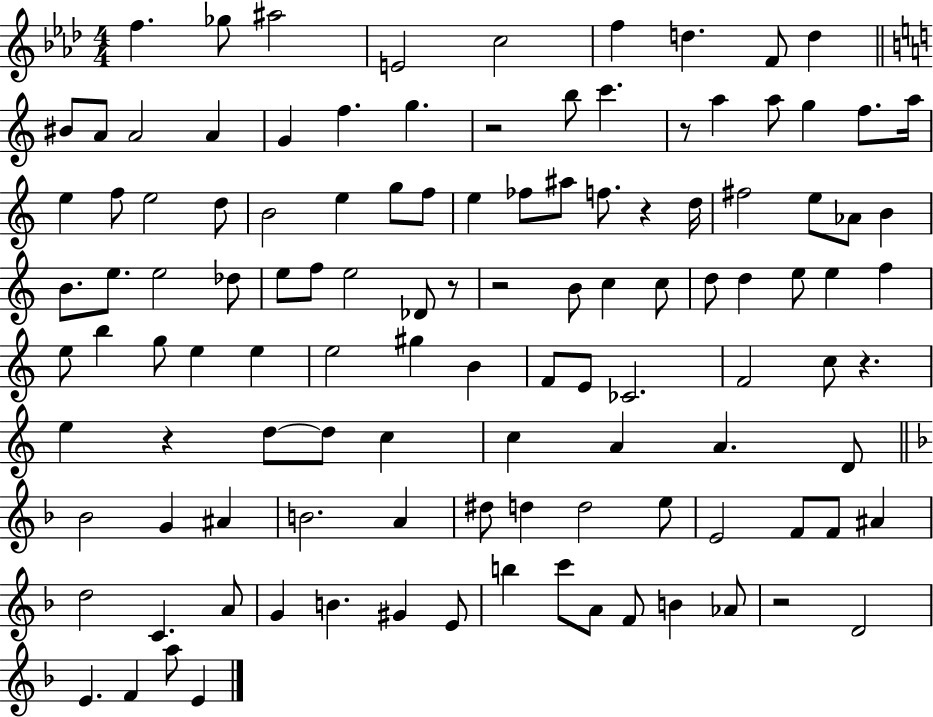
{
  \clef treble
  \numericTimeSignature
  \time 4/4
  \key aes \major
  f''4. ges''8 ais''2 | e'2 c''2 | f''4 d''4. f'8 d''4 | \bar "||" \break \key c \major bis'8 a'8 a'2 a'4 | g'4 f''4. g''4. | r2 b''8 c'''4. | r8 a''4 a''8 g''4 f''8. a''16 | \break e''4 f''8 e''2 d''8 | b'2 e''4 g''8 f''8 | e''4 fes''8 ais''8 f''8. r4 d''16 | fis''2 e''8 aes'8 b'4 | \break b'8. e''8. e''2 des''8 | e''8 f''8 e''2 des'8 r8 | r2 b'8 c''4 c''8 | d''8 d''4 e''8 e''4 f''4 | \break e''8 b''4 g''8 e''4 e''4 | e''2 gis''4 b'4 | f'8 e'8 ces'2. | f'2 c''8 r4. | \break e''4 r4 d''8~ d''8 c''4 | c''4 a'4 a'4. d'8 | \bar "||" \break \key d \minor bes'2 g'4 ais'4 | b'2. a'4 | dis''8 d''4 d''2 e''8 | e'2 f'8 f'8 ais'4 | \break d''2 c'4. a'8 | g'4 b'4. gis'4 e'8 | b''4 c'''8 a'8 f'8 b'4 aes'8 | r2 d'2 | \break e'4. f'4 a''8 e'4 | \bar "|."
}